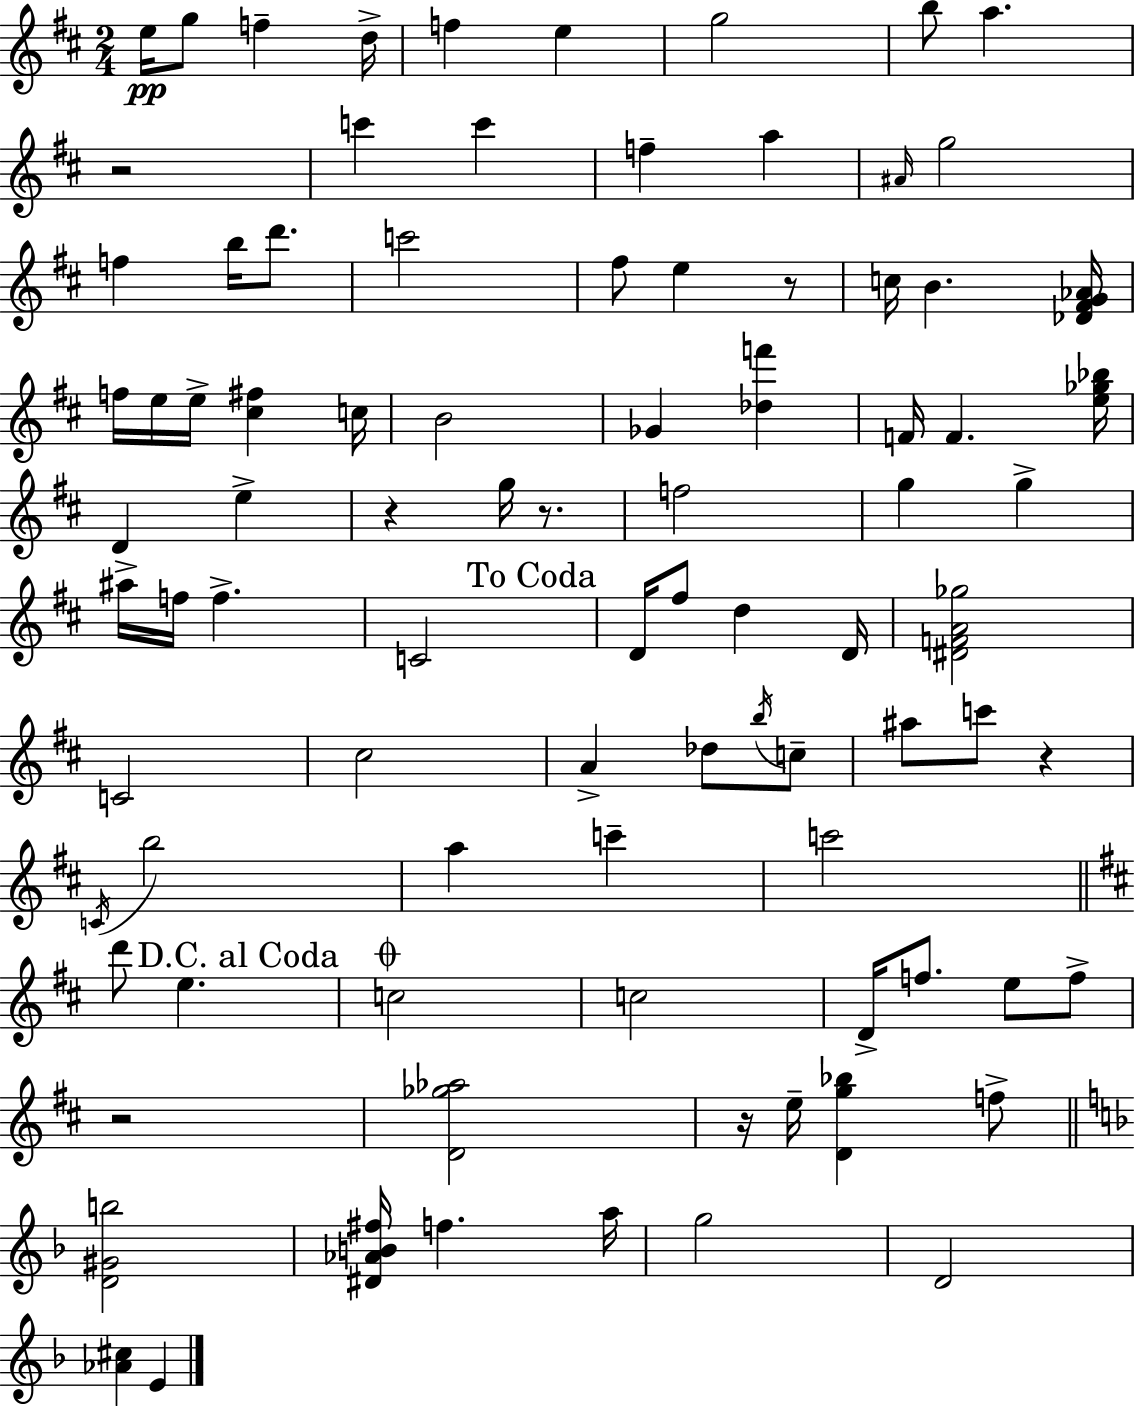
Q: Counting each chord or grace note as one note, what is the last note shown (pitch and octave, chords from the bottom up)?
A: E4